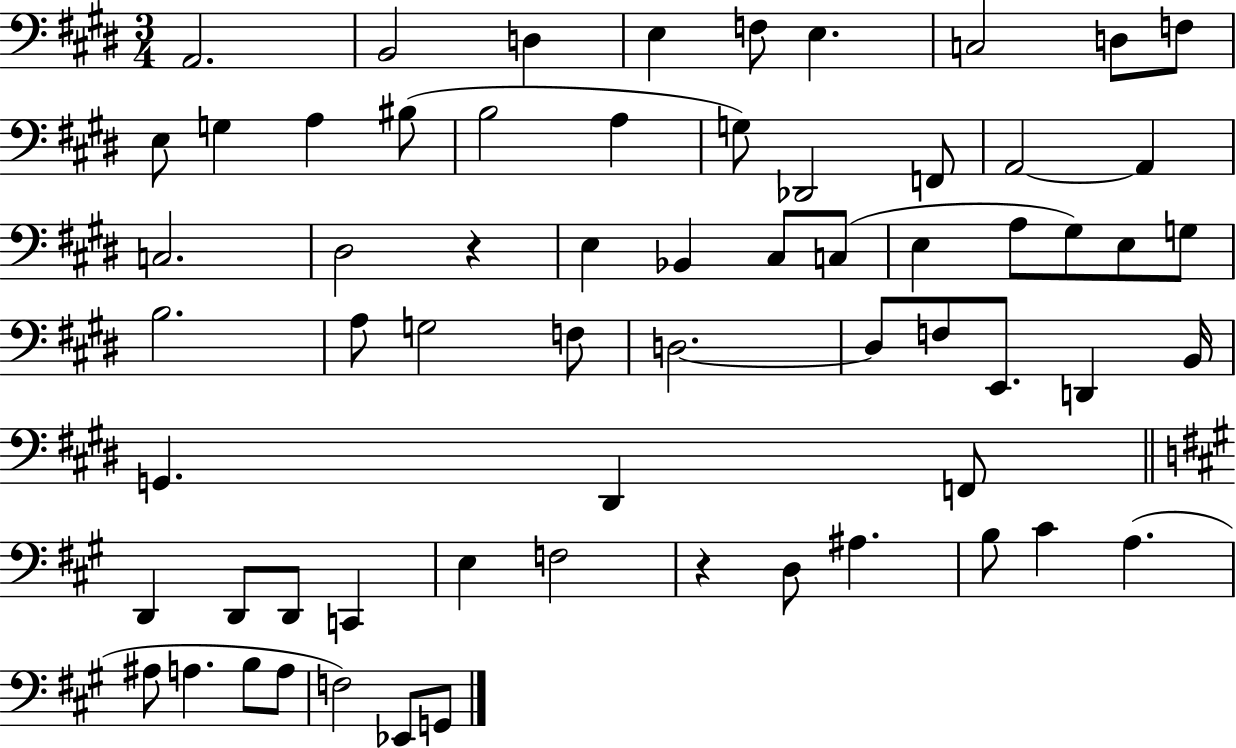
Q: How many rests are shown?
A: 2